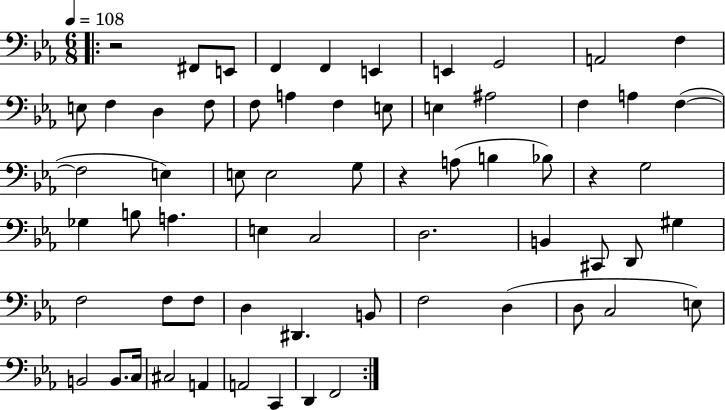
R/h F#2/e E2/e F2/q F2/q E2/q E2/q G2/h A2/h F3/q E3/e F3/q D3/q F3/e F3/e A3/q F3/q E3/e E3/q A#3/h F3/q A3/q F3/q F3/h E3/q E3/e E3/h G3/e R/q A3/e B3/q Bb3/e R/q G3/h Gb3/q B3/e A3/q. E3/q C3/h D3/h. B2/q C#2/e D2/e G#3/q F3/h F3/e F3/e D3/q D#2/q. B2/e F3/h D3/q D3/e C3/h E3/e B2/h B2/e. C3/s C#3/h A2/q A2/h C2/q D2/q F2/h